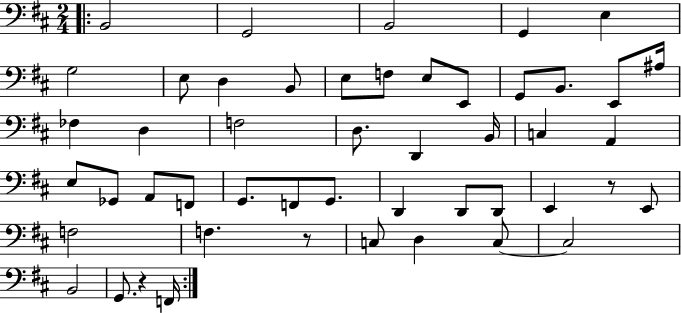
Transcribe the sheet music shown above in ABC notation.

X:1
T:
M:2/4
L:1/8
K:D clef=bass
|: B,,4 | G,,4 | B,,4 | G,,2 E,2 |
G,4 | E, D,2 B,, | E, =F, E, E,, | G,, B,,3/2 E,, ^A,/2 |
_F,2 D,2 | =F,4 | D,3/2 D,,2 B,,/2 | =C,2 A,,2 |
E, _G,, A,, =F,, | G,,3/2 =F,, G,,3/2 | D,,2 D,, D,, | E,,2 z E,, |
=F,4 | =F,3 z | =C, D,2 =C,- | =C,4 |
B,,4 | G,,3/2 z2 =F,,/2 :|